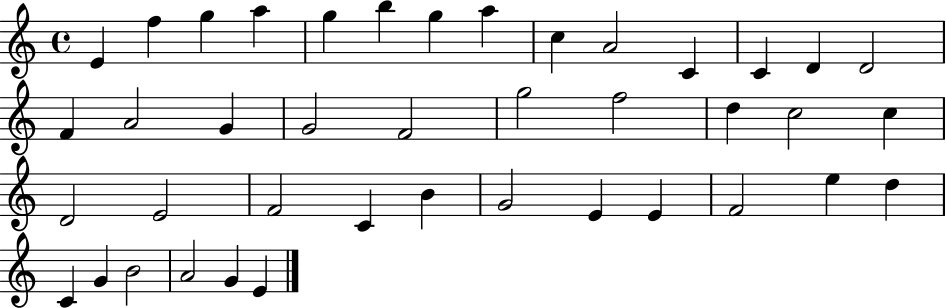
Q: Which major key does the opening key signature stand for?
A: C major